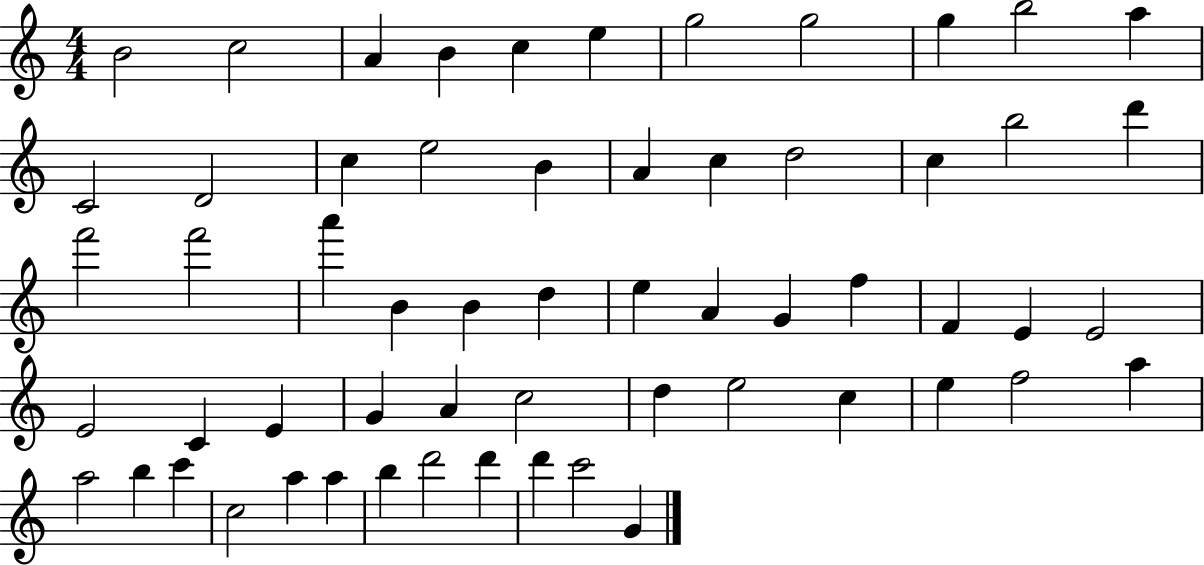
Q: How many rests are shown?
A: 0